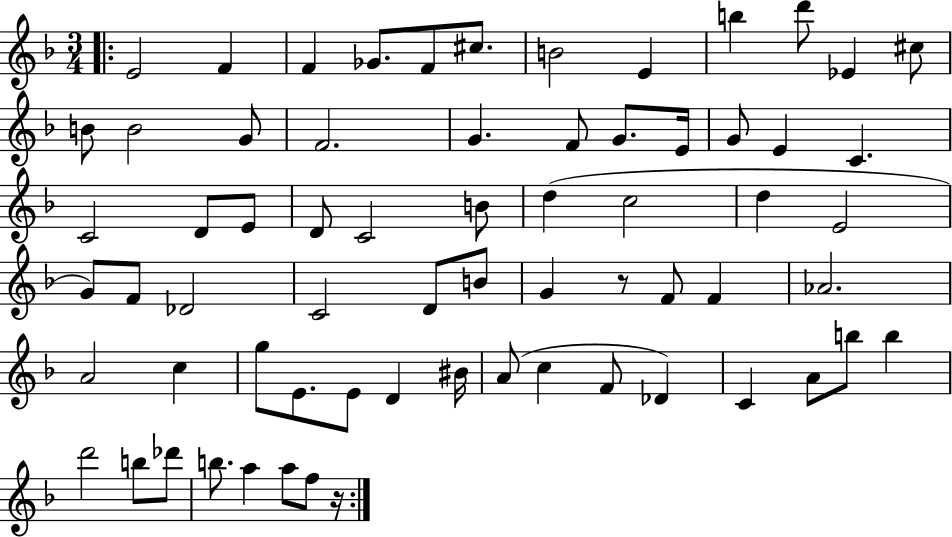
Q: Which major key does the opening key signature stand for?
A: F major